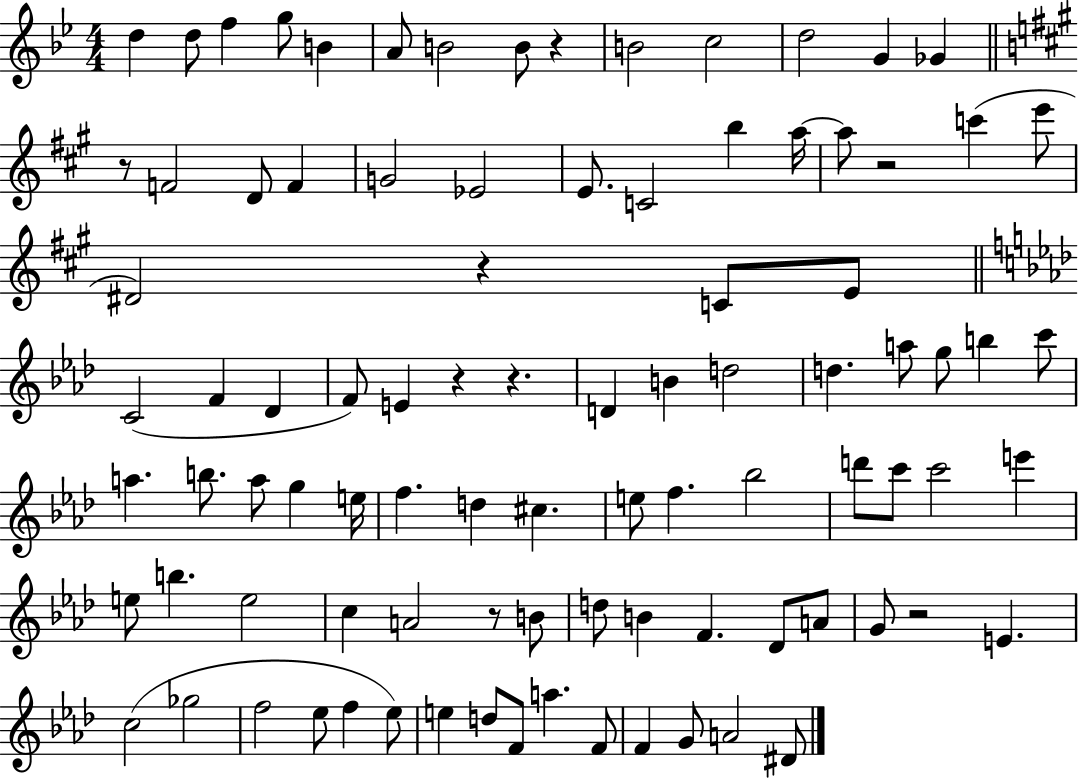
X:1
T:
M:4/4
L:1/8
K:Bb
d2 d f2 g =B2 | A =B4 =B z2 | =B4 c4 | d4 G2 _G2 ||
K:A
z =F4 D =F2 | =G4 _E4 | E3/2 =C4 b2 a/2- | a z4 (=c'2 e' |
^D4) z2 =C E ||
K:Ab
(C4 F2 D2 | F) =E2 z2 z3 | =D2 =B2 =d4 | =d3 =a g =b2 c' |
=a3 =b3/2 =a g2 =e/2 | f3 =d2 ^c3 | =e f3 b4 | =d' c' c'4 =e'2 |
=e =b3 =e4 | c2 =A4 z =B | =d =B2 F3 _D =A | G z4 =E3 |
(c4 _g4 | f4 e f2 e) | =e2 =d F =a3 F | F2 G =A4 ^D |]